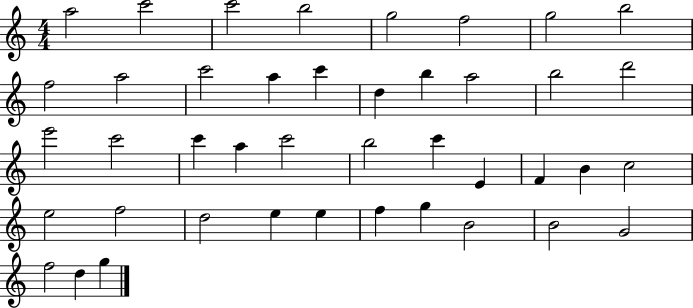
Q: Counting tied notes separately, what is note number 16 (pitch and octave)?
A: A5